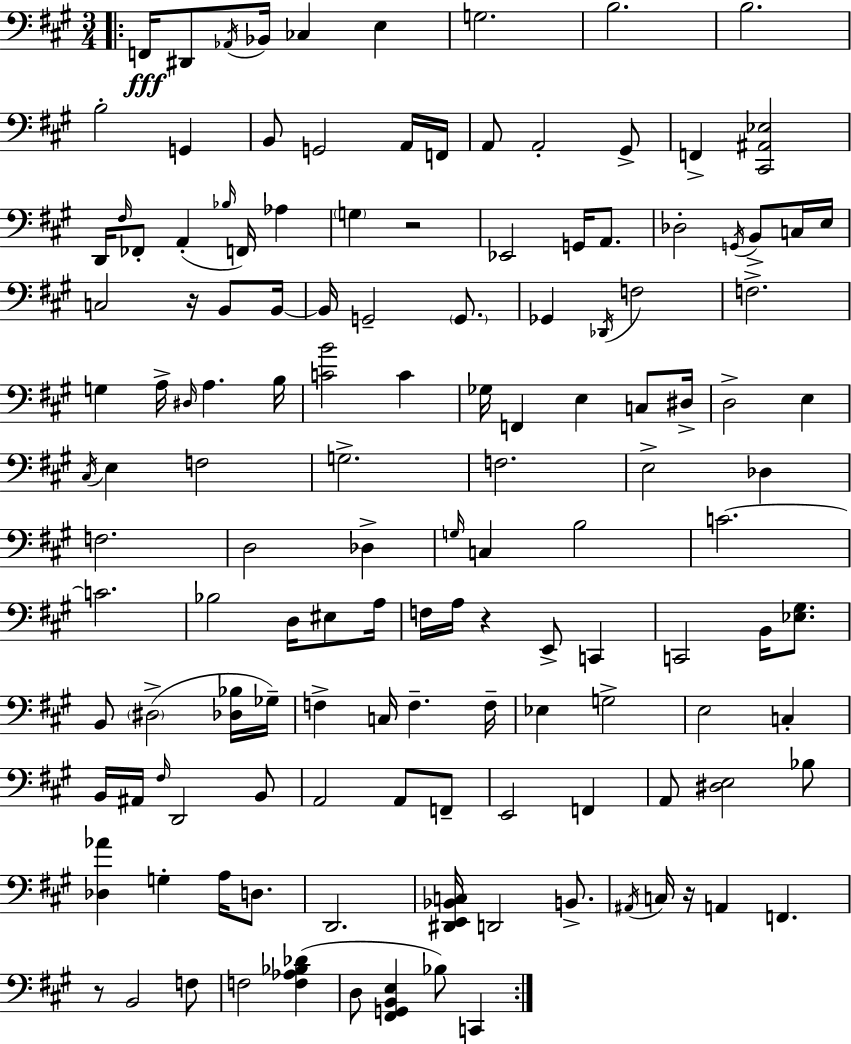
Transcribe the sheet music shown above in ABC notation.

X:1
T:
M:3/4
L:1/8
K:A clef=bass
|: !fff!=F,,/2 ^D,, {/_A,,/2} _B,,/2 _C,2 E,2 | =G,6 | B,6 | B,6 |
.B,4 =G,,2 | B,, =G,,4 A,,/2 =F,,/2 | A,, .A,,4 !accent!G,, | !accent!=F,,2 [C,,^A,,_E,]4 |
D,,/2 {F,/2} ._F,, (.A,,2 {_B,/2} =F,,/2) _A,2 | =G,2 z4 | _E,,4 =G,,/2 A,,3/2 | ._D,4 {/=G,,/2} !accent!B,, =C,/2 E,/2 |
=C,4 z/2 B,, B,,/2- | B,,/2 !tenuto!=G,,4 =G,,3/2 | _G,,2 {/_D,,/2} =F,4 | !accent!=F,6 |
=G,2 !accent!A,/2 {^D,/2} A,3 B,/2 | [=CB]4 =C2 | _G,/2 =F,,2 E,2 =C, !accent!^D,/2 | !accent!D,4 E,2 |
{/C,/2} E,2 =F,4 | !accent!=G,6 | =F,6 | !accent!E,4 _D,2 |
=F,6 | D,4 !accent!_D,2 | {=G,/2} =C,2 B,4 | =C6- |
=C6 | _B,4 D,/2 ^E, A,/2 | =F,/2 A,/2 z2 !accent!E,, =C,,2 | =C,,4 B,,/2 [_E,G,]3/2 |
B,, (!accent!^D,4 [_D,_B,]/2 !tenuto!_G,/2) | !accent!=F,2 =C,/2 !tenuto!=F,3 !tenuto!=F,/2 | _E,2 !accent!=G,4 | E,4 .=C,2 |
B,,/2 ^A,,/2 {F,/2} D,,4 B,, | A,,4 A,, !tenuto!=F,, | E,,4 =F,,2 | A,, [^D,E,]4 _B, |
[_D,_A]2 .=G,2 =A,/2 =D,3/2 | D,,6 | [^D,,E,,_B,,=C,]/2 =D,,4 !accent!=B,,3/2 | {/^A,,/2} =C,/2 z/2 =A,,2 =F,,3 |
z B,,4 =F, | =F,4 ([=F,_A,_B,_D]2 | D, [F,,=G,,B,,E,]2 _B,) =C,,2 :|